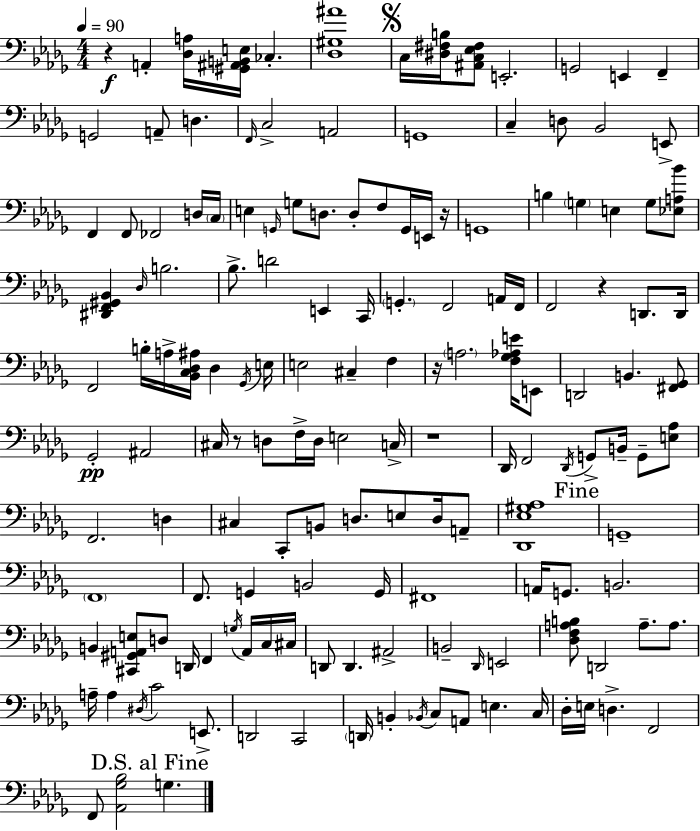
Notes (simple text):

R/q A2/q [Db3,A3]/s [G#2,A#2,B2,E3]/s Cb3/q. [Db3,G#3,A#4]/w C3/s [D#3,F#3,B3]/s [A#2,C3,Eb3,F#3]/e E2/h. G2/h E2/q F2/q G2/h A2/e D3/q. {F2/s} C3/h A2/h G2/w C3/q D3/e Bb2/h E2/e F2/q F2/e Fb2/h D3/s C3/s E3/q {G2/s} G3/e D3/e. D3/e F3/e G2/s E2/s R/s G2/w B3/q G3/q E3/q G3/e [Eb3,A3,Bb4]/e [D#2,F2,G#2,Bb2]/q {Db3/s} B3/h. Bb3/e. D4/h E2/q C2/s G2/q. F2/h A2/s F2/s F2/h R/q D2/e. D2/s F2/h B3/s A3/s [Bb2,C3,Db3,A#3]/s Db3/q {Gb2/s} E3/s E3/h C#3/q F3/q R/s A3/h. [F3,Gb3,Ab3,E4]/s E2/e D2/h B2/q. [F#2,Gb2]/e Gb2/h A#2/h C#3/s R/e D3/e F3/s D3/s E3/h C3/s R/w Db2/s F2/h {Db2/s} G2/e B2/s G2/e [E3,Ab3]/e F2/h. D3/q C#3/q C2/e B2/e D3/e. E3/e D3/s A2/e [Db2,Eb3,G#3,Ab3]/w G2/w F2/w F2/e. G2/q B2/h G2/s F#2/w A2/s G2/e. B2/h. B2/q [C#2,G#2,A2,E3]/e D3/e D2/s F2/q {G3/s} A2/s C3/s C#3/s D2/e D2/q. A#2/h B2/h {Db2/s} E2/h [Db3,F3,A3,B3]/e D2/h A3/e. A3/e. A3/s A3/q {D#3/s} C4/h E2/e. D2/h C2/h D2/s B2/q {Bb2/s} C3/e A2/e E3/q. C3/s Db3/s E3/s D3/q. F2/h F2/e [Ab2,Gb3,Bb3]/h G3/q.